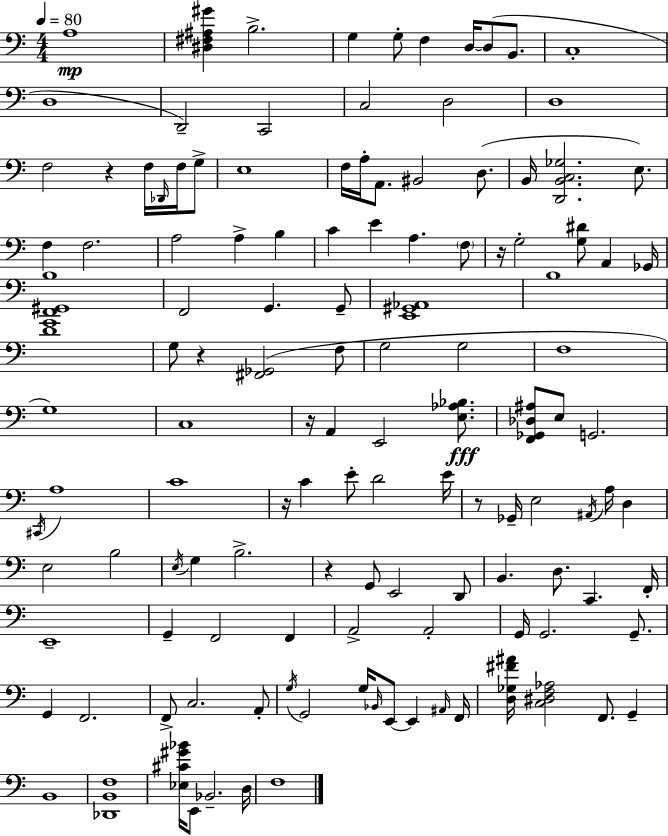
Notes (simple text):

A3/w [D#3,F#3,A#3,G#4]/q B3/h. G3/q G3/e F3/q D3/s D3/e B2/e. C3/w D3/w D2/h C2/h C3/h D3/h D3/w F3/h R/q F3/s {Db2/s} F3/s G3/e E3/w F3/s A3/s A2/e. B#2/h D3/e. B2/s [D2,B2,C3,Gb3]/h. E3/e. F3/q F3/h. A3/h A3/q B3/q C4/q E4/q A3/q. F3/e R/s G3/h [G3,D#4]/e A2/q Gb2/s [C2,F2,G#2,B3]/w F2/h G2/q. G2/e [E2,G#2,Ab2]/w B3/w D4/w G3/e R/q [F#2,Gb2]/h F3/e G3/h G3/h F3/w G3/w C3/w R/s A2/q E2/h [E3,Ab3,Bb3]/e. [F2,Gb2,Db3,A#3]/e E3/e G2/h. {C#2/s} A3/w C4/w R/s C4/q E4/e D4/h E4/s R/e Gb2/s E3/h {A#2/s} A3/s D3/q E3/h B3/h {E3/s} G3/q B3/h. R/q G2/e E2/h D2/e B2/q. D3/e. C2/q. F2/s E2/w G2/q F2/h F2/q A2/h A2/h G2/s G2/h. G2/e. G2/q F2/h. F2/e C3/h. A2/e {G3/s} G2/h G3/s {Bb2/s} E2/e E2/q {A#2/s} F2/s [D3,Gb3,F#4,A#4]/s [C3,D#3,F3,Ab3]/h F2/e. G2/q B2/w [Db2,B2,F3]/w [Eb3,C#4,G#4,Bb4]/s E2/e Bb2/h. D3/s F3/w